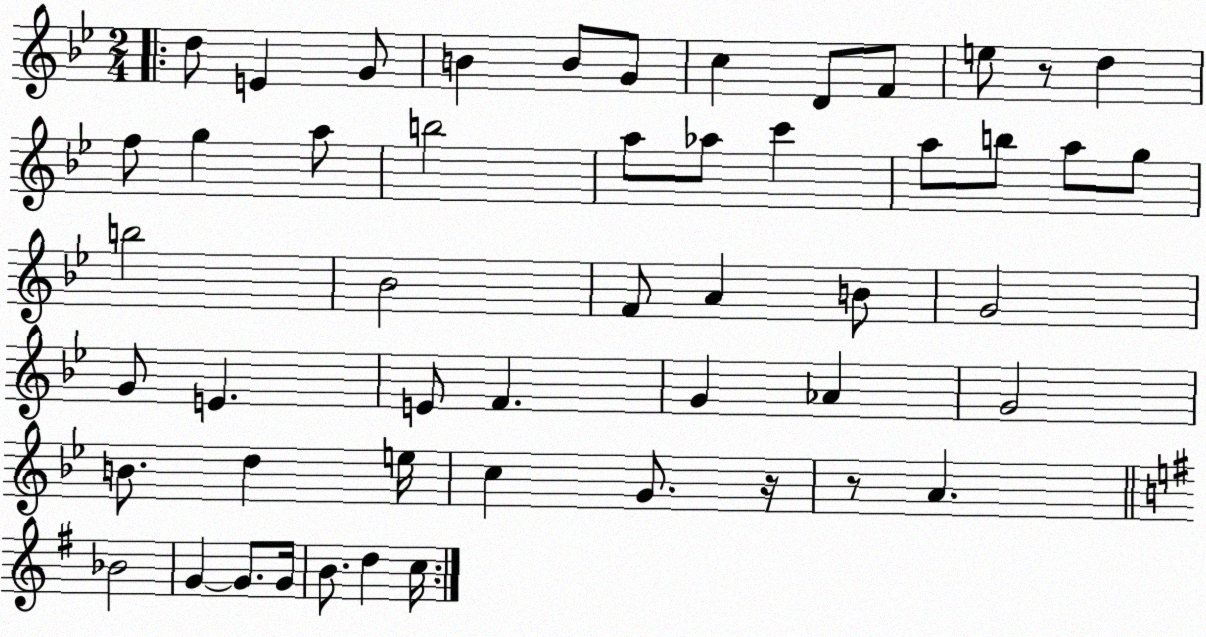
X:1
T:
M:2/4
L:1/8
K:Bb
|: d =E2 G | =B2 =B G | c2 D F | =e z d2 |
f g2 a | =b4 | a _a c'2 | a =b a g |
=b4 | B4 | F A2 =B | G4 |
G =E3 | =E F3 | G2 _A2 | G4 |
=B3/2 d2 =e/2 | c2 G3/2 z/2 | z A3 ||
K:G
_B4 | G2- G3/2 G/2 | B3/2 d2 c/2 :|